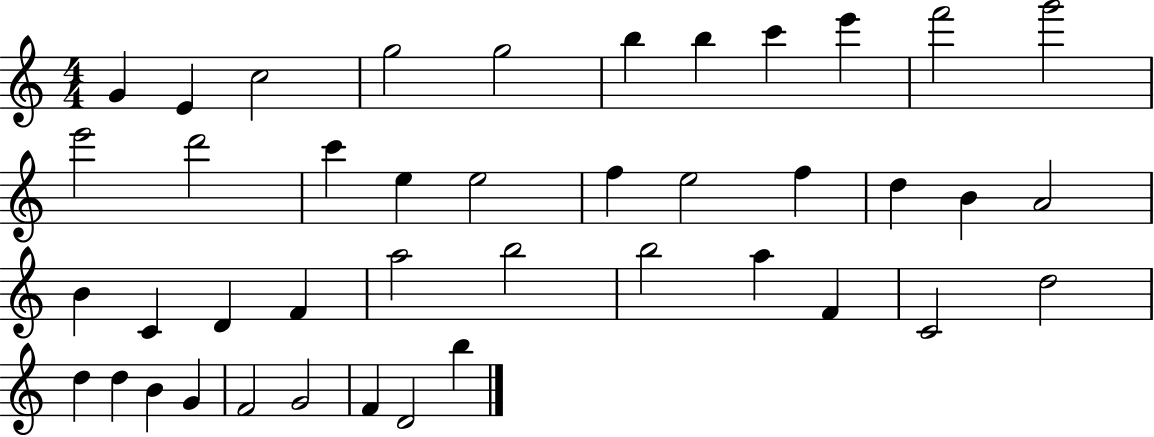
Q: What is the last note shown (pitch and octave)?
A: B5